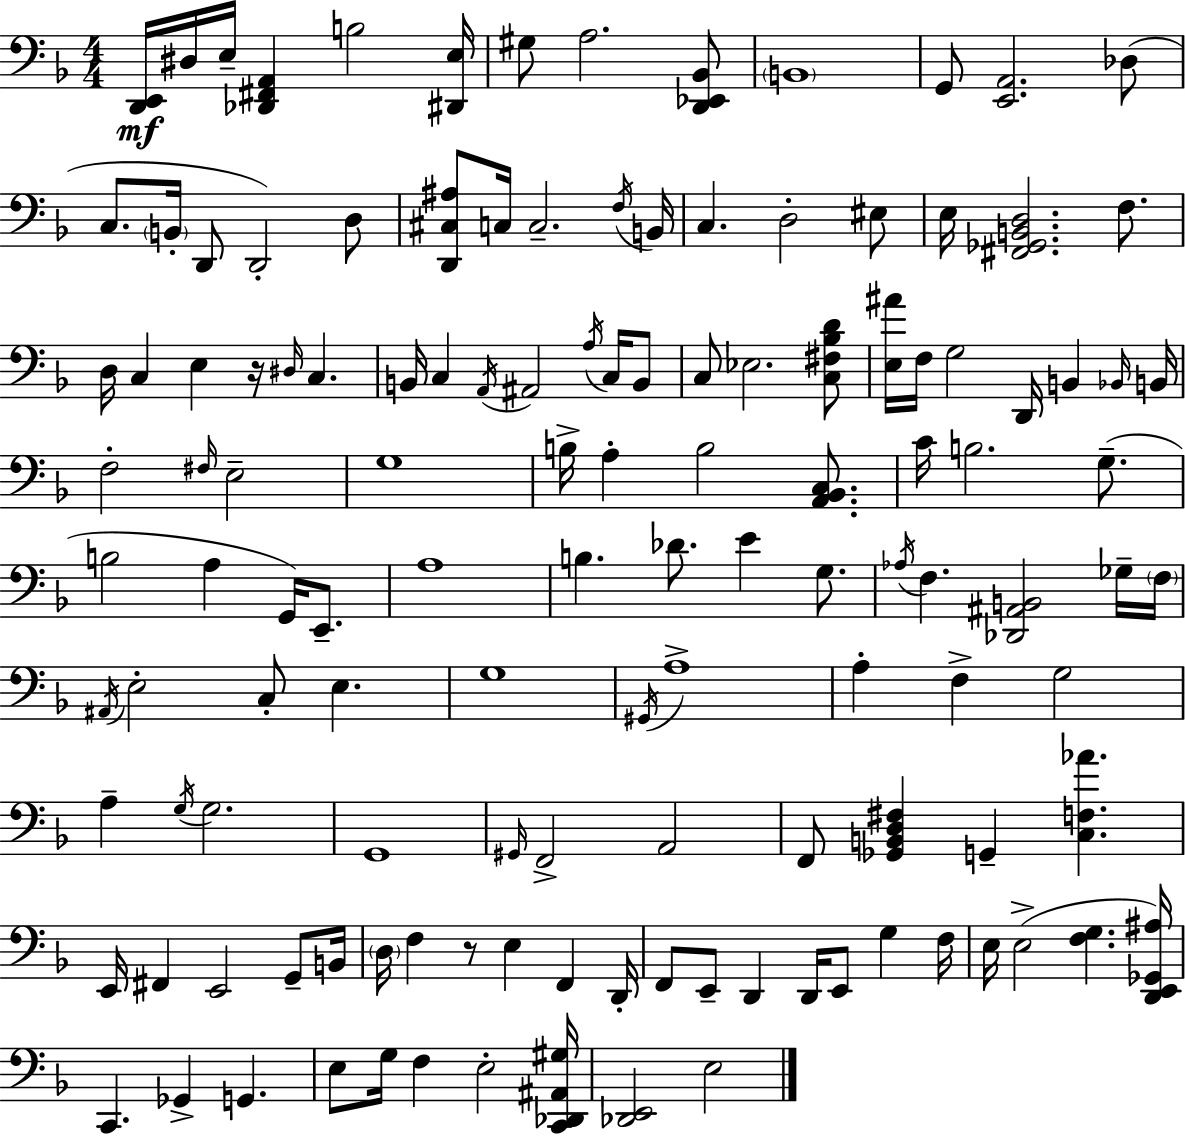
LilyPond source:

{
  \clef bass
  \numericTimeSignature
  \time 4/4
  \key f \major
  <d, e,>16\mf dis16 e16-- <des, fis, a,>4 b2 <dis, e>16 | gis8 a2. <d, ees, bes,>8 | \parenthesize b,1 | g,8 <e, a,>2. des8( | \break c8. \parenthesize b,16-. d,8 d,2-.) d8 | <d, cis ais>8 c16 c2.-- \acciaccatura { f16 } b,16 | c4. d2-. eis8 | e16 <fis, ges, b, d>2. f8. | \break d16 c4 e4 r16 \grace { dis16 } c4. | b,16 c4 \acciaccatura { a,16 } ais,2 \acciaccatura { a16 } c16 b,8 | c8 ees2. <c fis bes d'>8 | <e ais'>16 f16 g2 d,16 b,4 \grace { bes,16 } b,16 | \break f2-. \grace { fis16 } e2-- | g1 | b16-> a4-. b2 <a, bes, c>8. | c'16 b2. g8.--( | \break b2 a4 g,16) e,8.-- | a1 | b4. des'8. e'4 g8. | \acciaccatura { aes16 } f4. <des, ais, b,>2 ges16-- \parenthesize f16 | \break \acciaccatura { ais,16 } e2-. c8-. e4. | g1 | \acciaccatura { gis,16 } a1-> | a4-. f4-> g2 | \break a4-- \acciaccatura { g16 } g2. | g,1 | \grace { gis,16 } f,2-> a,2 | f,8 <ges, b, d fis>4 g,4-- <c f aes'>4. | \break e,16 fis,4 e,2 g,8-- b,16 | \parenthesize d16 f4 r8 e4 f,4 d,16-. | f,8 e,8-- d,4 d,16 e,8 g4 f16 | e16 e2->( <f g>4. <d, e, ges, ais>16) | \break c,4. ges,4-> g,4. | e8 g16 f4 e2-. <c, des, ais, gis>16 | <des, e,>2 e2 | \bar "|."
}